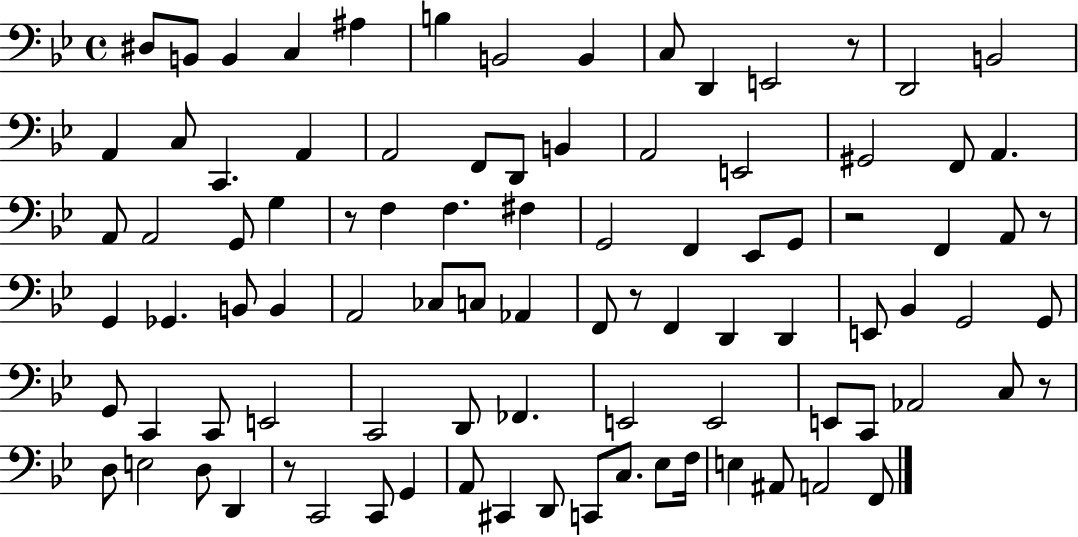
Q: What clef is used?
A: bass